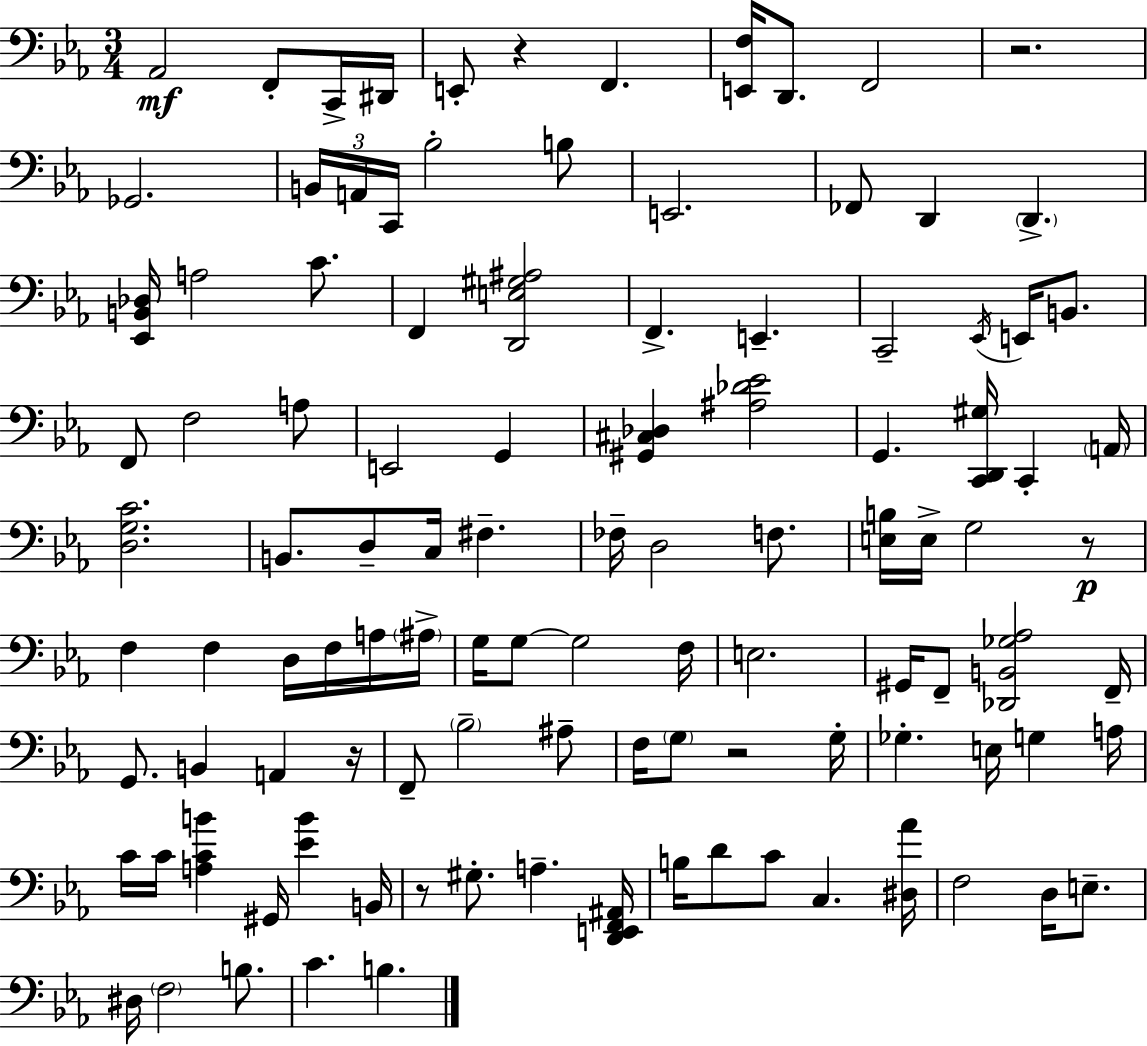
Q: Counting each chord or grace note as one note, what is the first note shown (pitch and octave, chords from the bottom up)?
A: Ab2